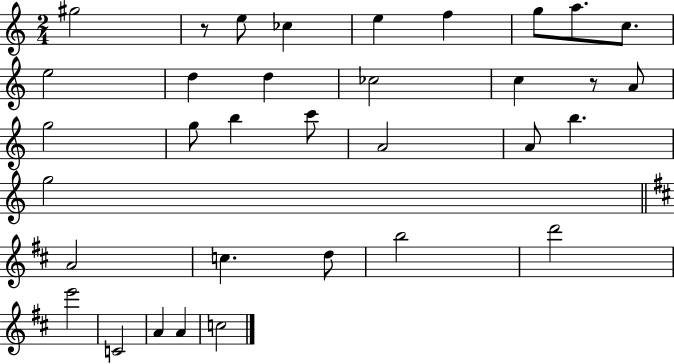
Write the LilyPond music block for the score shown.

{
  \clef treble
  \numericTimeSignature
  \time 2/4
  \key c \major
  gis''2 | r8 e''8 ces''4 | e''4 f''4 | g''8 a''8. c''8. | \break e''2 | d''4 d''4 | ces''2 | c''4 r8 a'8 | \break g''2 | g''8 b''4 c'''8 | a'2 | a'8 b''4. | \break g''2 | \bar "||" \break \key d \major a'2 | c''4. d''8 | b''2 | d'''2 | \break e'''2 | c'2 | a'4 a'4 | c''2 | \break \bar "|."
}